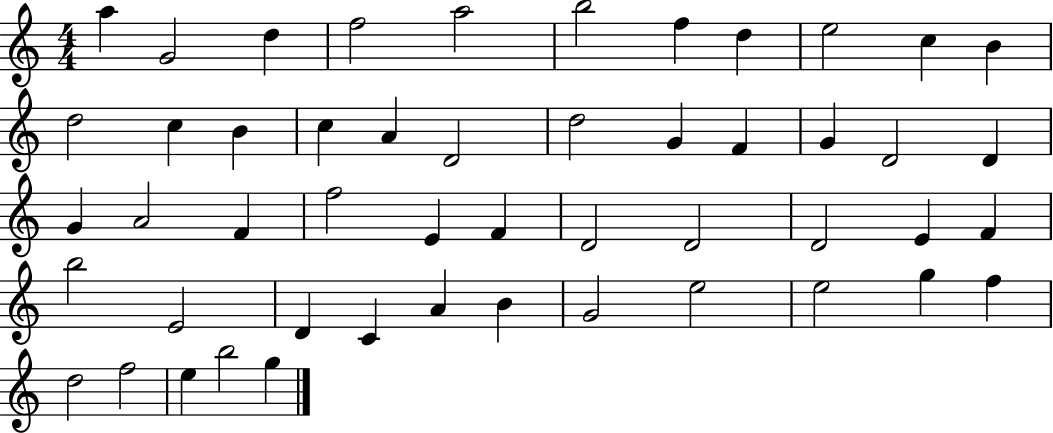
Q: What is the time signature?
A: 4/4